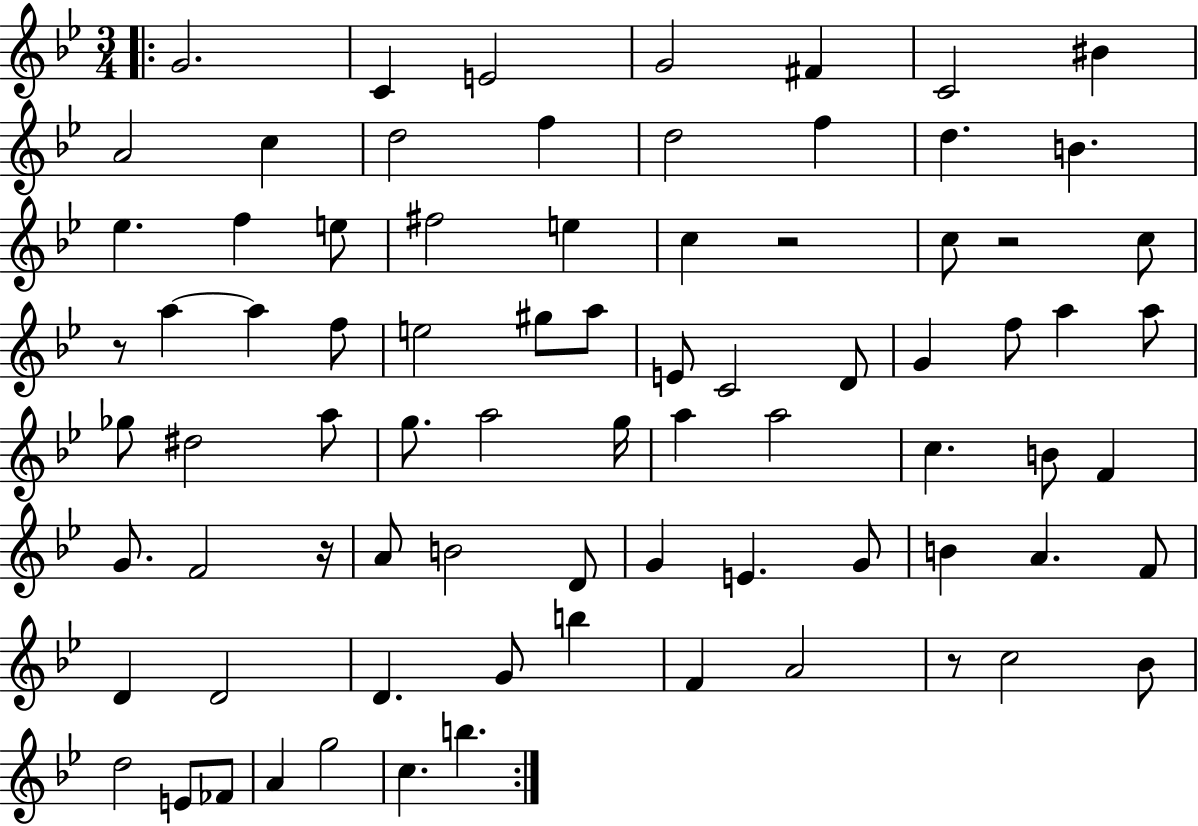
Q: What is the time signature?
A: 3/4